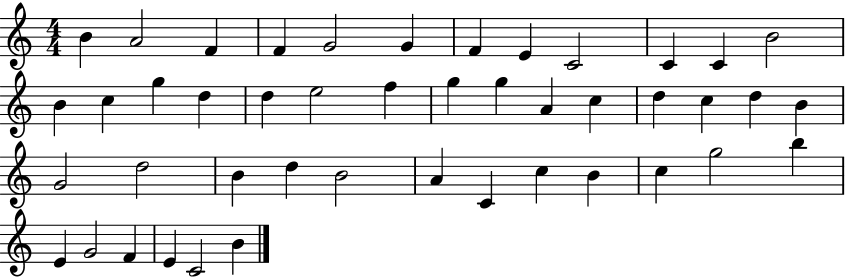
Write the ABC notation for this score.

X:1
T:
M:4/4
L:1/8
K:C
B2 A4 F2 | F2 G4 G2 | F2 E2 C4 | C2 C2 B4 |
B2 c2 g2 d2 | d2 e4 f2 | g2 g2 A2 c2 | d2 c2 d2 B2 |
G4 d4 | B2 d2 B4 | A2 C2 c2 B2 | c2 g4 b2 |
E2 G4 F2 | E2 C4 B2 |]